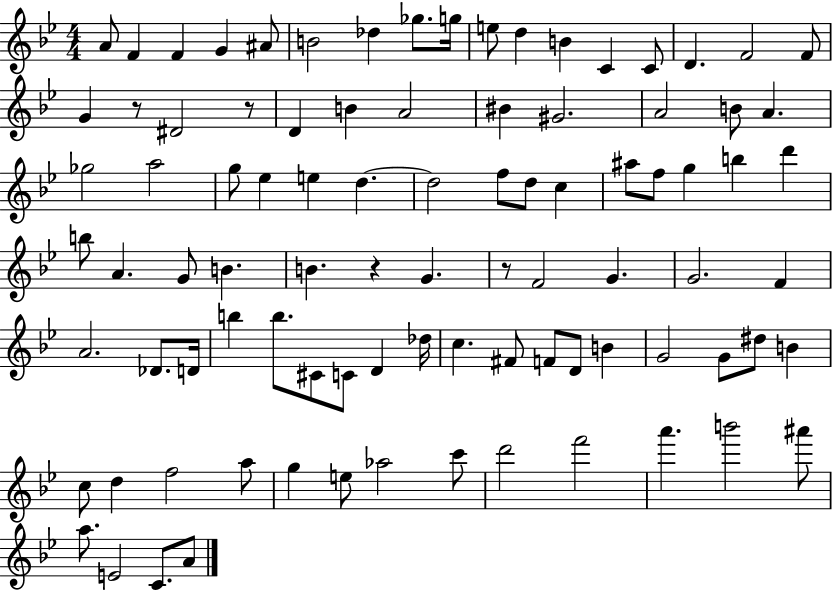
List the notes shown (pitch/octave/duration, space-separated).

A4/e F4/q F4/q G4/q A#4/e B4/h Db5/q Gb5/e. G5/s E5/e D5/q B4/q C4/q C4/e D4/q. F4/h F4/e G4/q R/e D#4/h R/e D4/q B4/q A4/h B#4/q G#4/h. A4/h B4/e A4/q. Gb5/h A5/h G5/e Eb5/q E5/q D5/q. D5/h F5/e D5/e C5/q A#5/e F5/e G5/q B5/q D6/q B5/e A4/q. G4/e B4/q. B4/q. R/q G4/q. R/e F4/h G4/q. G4/h. F4/q A4/h. Db4/e. D4/s B5/q B5/e. C#4/e C4/e D4/q Db5/s C5/q. F#4/e F4/e D4/e B4/q G4/h G4/e D#5/e B4/q C5/e D5/q F5/h A5/e G5/q E5/e Ab5/h C6/e D6/h F6/h A6/q. B6/h A#6/e A5/e. E4/h C4/e. A4/e